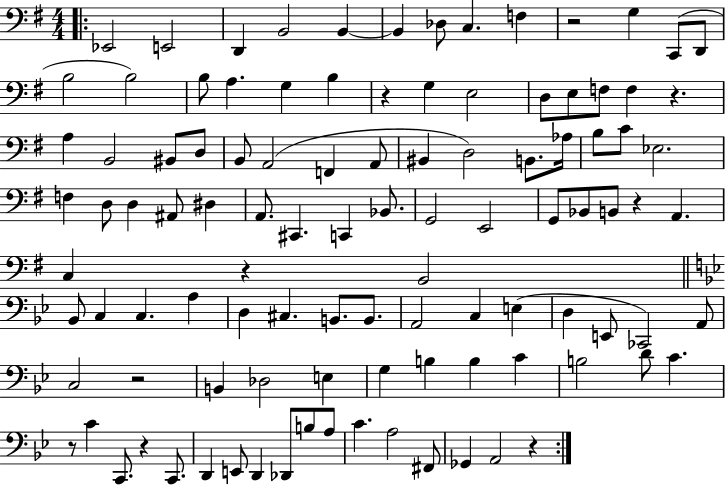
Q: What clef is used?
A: bass